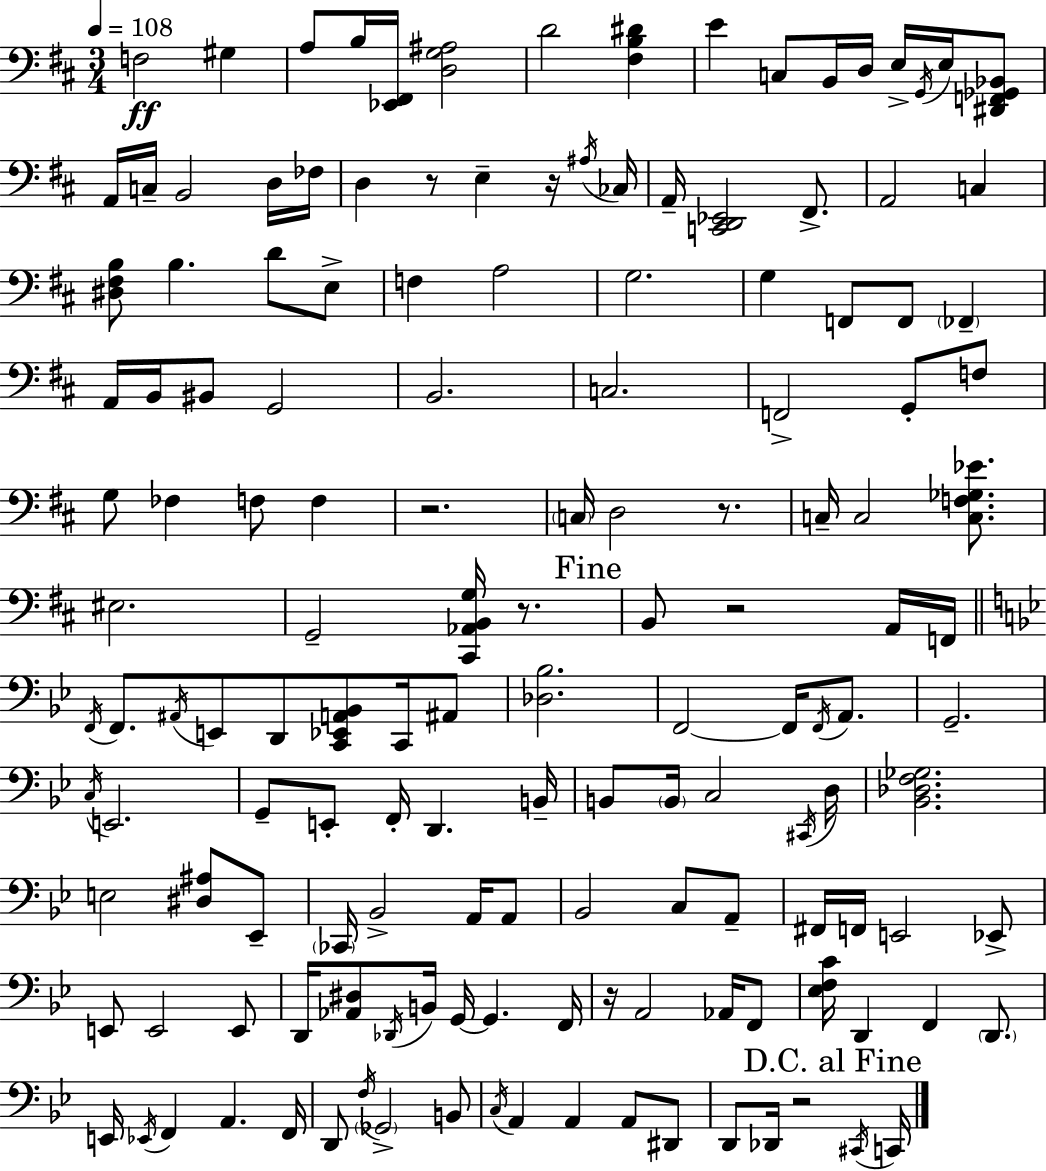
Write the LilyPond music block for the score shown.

{
  \clef bass
  \numericTimeSignature
  \time 3/4
  \key d \major
  \tempo 4 = 108
  f2\ff gis4 | a8 b16 <ees, fis,>16 <d g ais>2 | d'2 <fis b dis'>4 | e'4 c8 b,16 d16 e16-> \acciaccatura { g,16 } e16 <dis, f, ges, bes,>8 | \break a,16 c16-- b,2 d16 fes16 | d4 r8 e4-- r16 \acciaccatura { ais16 } ces16 | a,16-- <c, d, ees,>2 fis,8.-> | a,2 c4 | \break <dis fis b>8 b4. d'8 e8-> | f4 a2 | g2. | g4 f,8 f,8 \parenthesize fes,4-- | \break a,16 b,16 bis,8 g,2 | b,2. | c2. | f,2-> g,8-. f8 | \break g8 fes4 f8 f4 | r2. | \parenthesize c16 d2 r8. | c16-- c2 <c f ges ees'>8. | \break eis2. | g,2-- <cis, aes, b, g>16 r8. | \once \override Score.RehearsalMark.break-visibility = #begin-of-line-invisible \once \override Score.RehearsalMark.self-alignment-X = #RIGHT \mark "Fine" b,8 r2 a,16 f,16 | \bar "||" \break \key g \minor \acciaccatura { f,16 } f,8. \acciaccatura { ais,16 } e,8 d,8 <c, ees, a, bes,>8 c,16 ais,8 | <des bes>2. | f,2~ f,16 \acciaccatura { f,16 } a,8. | g,2.-- | \break \acciaccatura { c16 } e,2. | g,8-- e,8-. f,16-. d,4. b,16-- | b,8 \parenthesize b,16 c2 \acciaccatura { cis,16 } d16 | <bes, des f ges>2. | \break e2 <dis ais>8 ees,8-- | \parenthesize ces,16 bes,2-> a,16 a,8 | bes,2 c8 a,8-- | fis,16 f,16 e,2 ees,8-> | \break e,8 e,2 e,8 | d,16 <aes, dis>8 \acciaccatura { des,16 } b,16 g,16~ g,4. f,16 | r16 a,2 aes,16 f,8 | <ees f c'>16 d,4 f,4 \parenthesize d,8. | \break e,16 \acciaccatura { ees,16 } f,4 a,4. f,16 | d,8 \acciaccatura { f16 } \parenthesize ges,2-> b,8 | \acciaccatura { c16 } a,4 a,4 a,8 dis,8 | d,8 des,16 r2 \acciaccatura { cis,16 } c,16 | \break \once \override Score.RehearsalMark.break-visibility = #begin-of-line-invisible \once \override Score.RehearsalMark.self-alignment-X = #RIGHT \mark "D.C. al Fine" \bar "|."
}